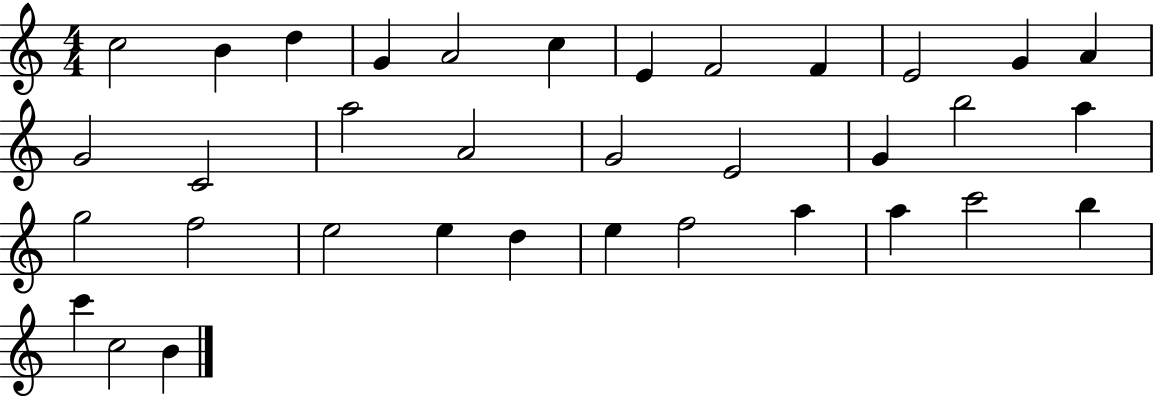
C5/h B4/q D5/q G4/q A4/h C5/q E4/q F4/h F4/q E4/h G4/q A4/q G4/h C4/h A5/h A4/h G4/h E4/h G4/q B5/h A5/q G5/h F5/h E5/h E5/q D5/q E5/q F5/h A5/q A5/q C6/h B5/q C6/q C5/h B4/q